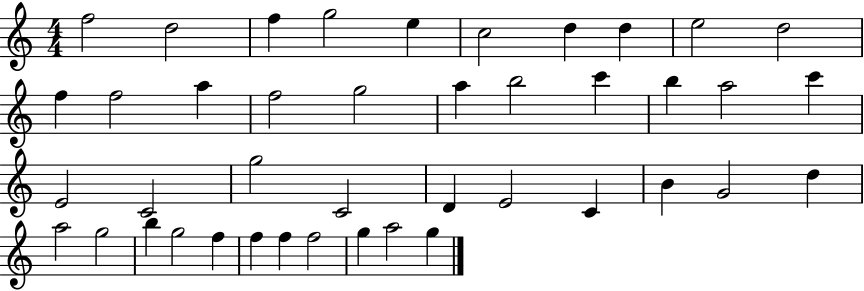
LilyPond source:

{
  \clef treble
  \numericTimeSignature
  \time 4/4
  \key c \major
  f''2 d''2 | f''4 g''2 e''4 | c''2 d''4 d''4 | e''2 d''2 | \break f''4 f''2 a''4 | f''2 g''2 | a''4 b''2 c'''4 | b''4 a''2 c'''4 | \break e'2 c'2 | g''2 c'2 | d'4 e'2 c'4 | b'4 g'2 d''4 | \break a''2 g''2 | b''4 g''2 f''4 | f''4 f''4 f''2 | g''4 a''2 g''4 | \break \bar "|."
}